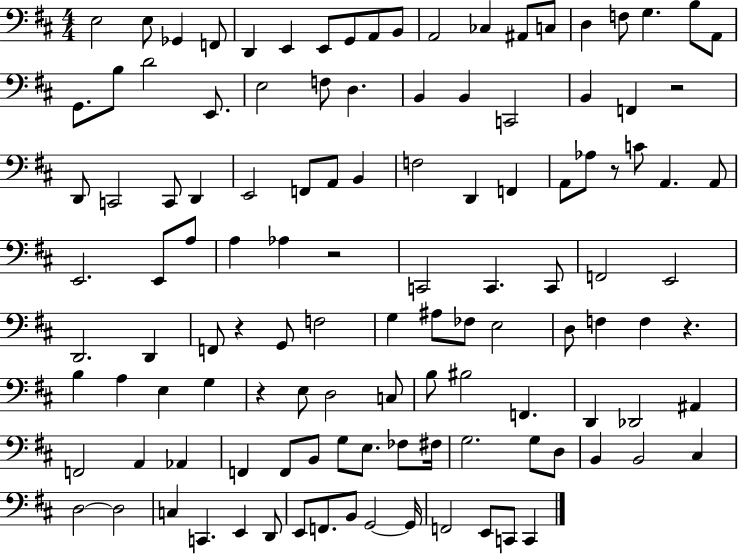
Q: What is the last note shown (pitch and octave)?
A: C2